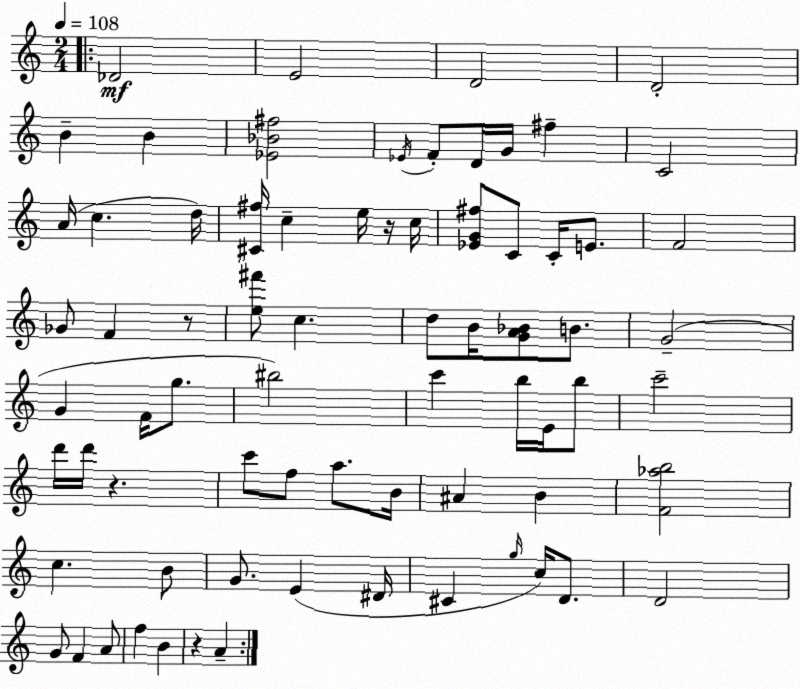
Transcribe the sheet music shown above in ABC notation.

X:1
T:
M:2/4
L:1/8
Q:1/4=108
K:Am
|: !mf!_D4 | E4 | D4 | .D4 |
!tenuto!B2 B2 | [_E_B^f]4 | {/_E/2} .F D/2 G/2 !tenuto!^f2 | C4 |
(A/2 c3 d/2) | [^C^f]/2 !tenuto!=c2 e/2 z/2 =c/2 | [_EG^f] C .C/2 =E3/2 | F4 |
_G F2 z | [e^f'] c3 | d B/2 [GA_B] =B3/2 | (!tenuto!G4 |
G2 F/2 g3/2 | ^b4) | c'2 b/2 E/2 b | !tenuto!c'4 |
d'/2 d'/2 z3 | c' f a3/2 B/2 | ^A2 B2 | [F_ab]4 |
c3 B | G3/2 (E2 ^D/2 | ^C2 {g/2} =c/2) D3/2 | D4 |
G F2 A | f2 B2 | z2 !tenuto!A2 :|